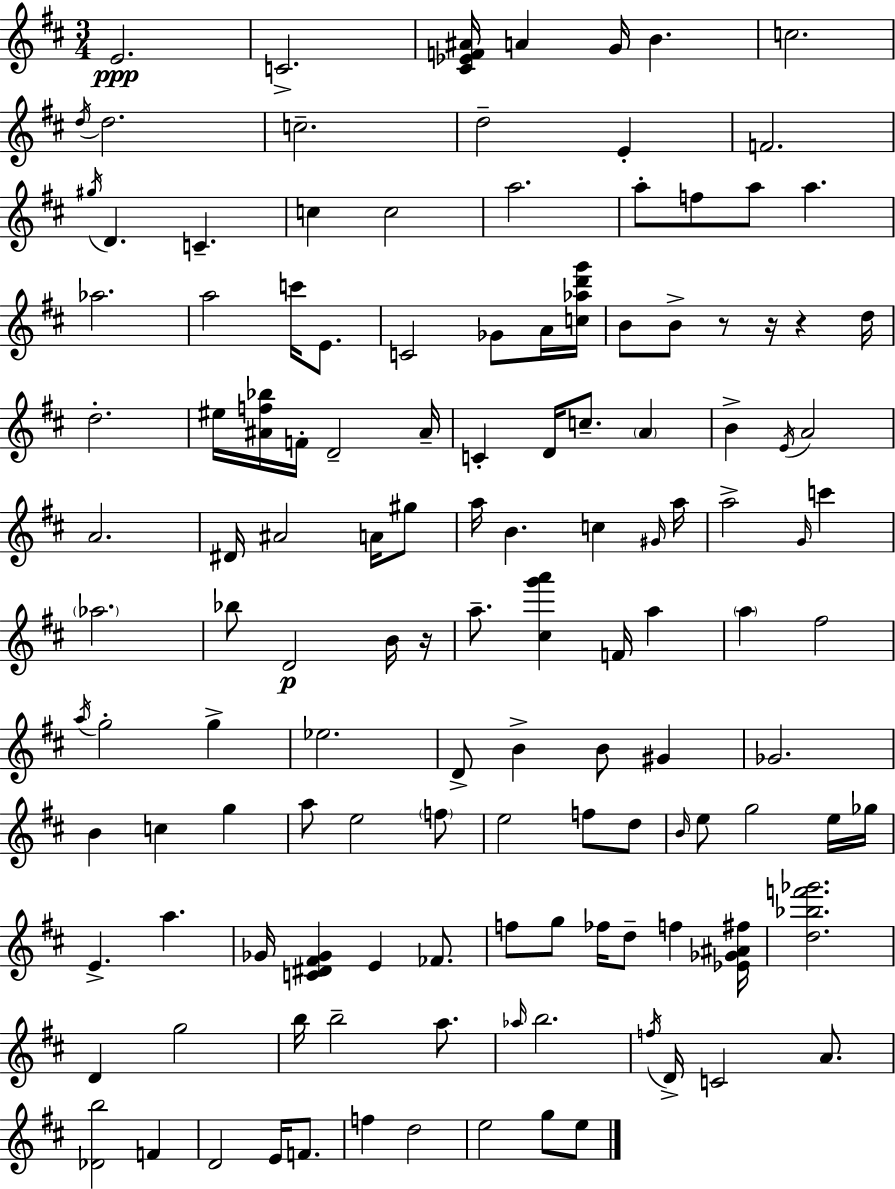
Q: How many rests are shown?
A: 4